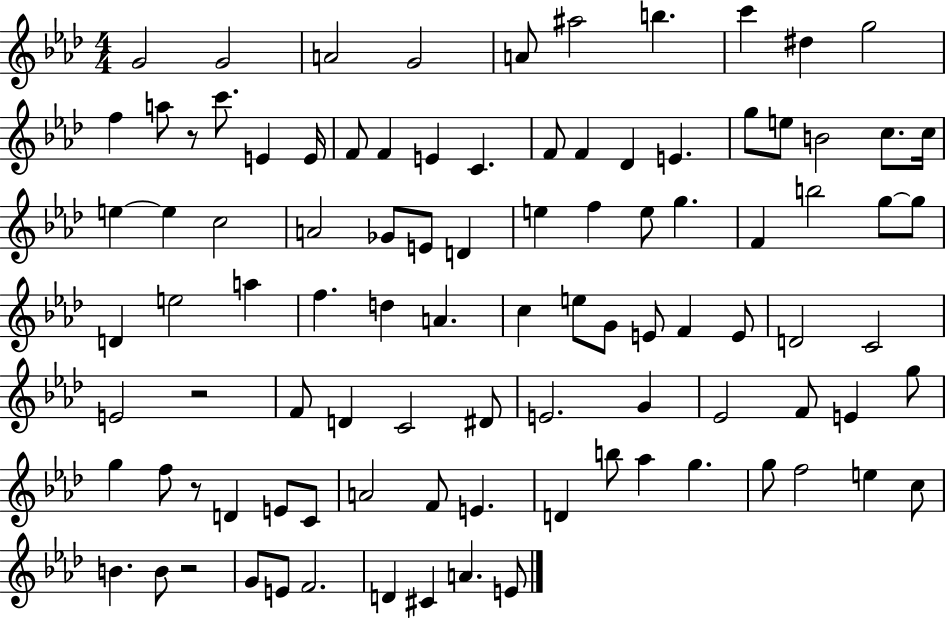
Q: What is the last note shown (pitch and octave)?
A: E4